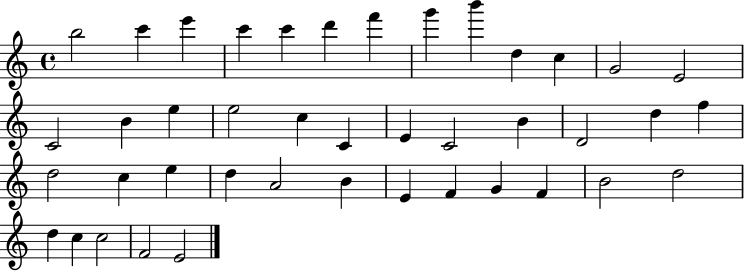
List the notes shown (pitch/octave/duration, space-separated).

B5/h C6/q E6/q C6/q C6/q D6/q F6/q G6/q B6/q D5/q C5/q G4/h E4/h C4/h B4/q E5/q E5/h C5/q C4/q E4/q C4/h B4/q D4/h D5/q F5/q D5/h C5/q E5/q D5/q A4/h B4/q E4/q F4/q G4/q F4/q B4/h D5/h D5/q C5/q C5/h F4/h E4/h